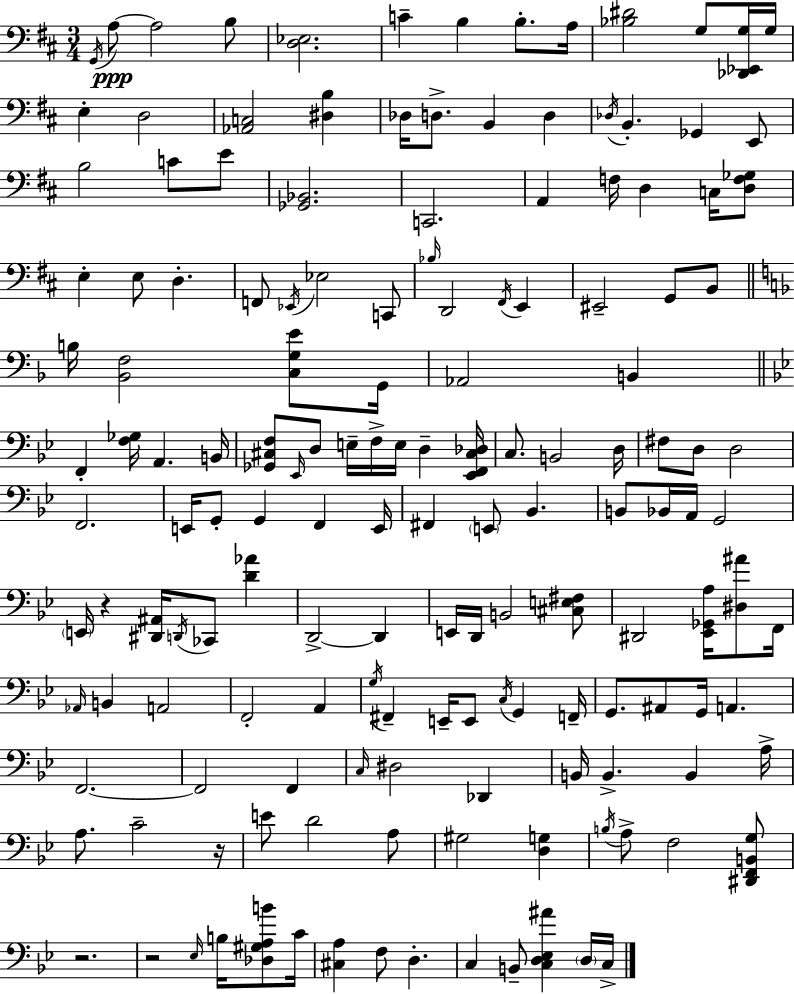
X:1
T:
M:3/4
L:1/8
K:D clef=bass
{/G,,/2} !ppp!A,- A,4 B, | [D,_E,]6 | !tenuto!=C2 B,2 .B,3/2 A,/2 | [_B,^D]4 G, [_D,,_E,,G,]/2 G,/2 |
.E,2 D,4 | [_A,,=C,]4 [^D,B,]2 | _D,/2 !accent!=D,3/2 B,,2 =D,2 | {/_D,/2} .B,,3 _G,,2 E,, |
B,4 =C E | [_G,,_B,,]6 | =C,,6 | A,,2 =F,/2 D,2 =C,/2 [D,=F,_G,] |
.E,2 E, .D,3 | =F,, {/_E,,/2} _E,4 =C,, | {_B,/2} D,,4 {/F,,/2} E,,2 | !tenuto!^E,,4 G,, B,, ||
K:F clef=bass
=B,/2 [_B,,F,]4 [C,G,E] G,,/2 | _A,,4 =B,,2 ||
K:Bb clef=bass
.F,,2 [F,_G,]/2 A,,3 =B,,/2 | [_G,,^C,F,] {E,,/2} D, !tenuto!=E,/2 !accent!F,/2 =E,/2 !tenuto!D,2 [_E,,F,,^C,_D,]/2 | C,3/2 =B,,4 D,/2 | ^F, D, D,4 |
F,,6 | =E,,/2 .G,, G,,2 F,,2 =E,,/2 | ^F,,2 =E,, B,,3 | =B,, _B,,/2 A,,/2 G,,4 |
=E,,/2 z2 [^D,,^A,,]/2 {/=D,,/2} _C,, [=D_A]2 | !accent!D,,4- D,,2 | =E,,/2 D,,/2 =B,,4 [^C,=E,^F,] | ^D,,4 [E,,_G,,A,]/2 [^D,^A] F,,/2 |
{_A,,/2} =B,,2 =A,,4 | .F,,4 A,,2 | {/G,/2} !tenuto!^F,,2 !tenuto!=E,,/2 =E,, {/C,/2} G,,2 !tenuto!=F,,/2 | G,,3/2 ^A,, G,,/2 =A,,3 |
F,,6- | F,,4 F,,2 | {C,/2} ^D,4 _D,,2 | =B,,/2 !accent!=B,,3 =B,,2 !accent!A,/2 |
A,3/2 !tenuto!C4 z/2 | =E D4 A, | ^G,4 [D,=G,]2 | {/=B,/2} !accent!A, F,4 [^D,,F,,=B,,G,] |
z6 | z4 {E,/2} =B,/2 [_D,^G,A,=B] C/2 | [^C,A,]2 F, .D,3 | C,2 !tenuto!=B,, [C,D,E,^A]2 D,/2 !accent!C,/2 |]